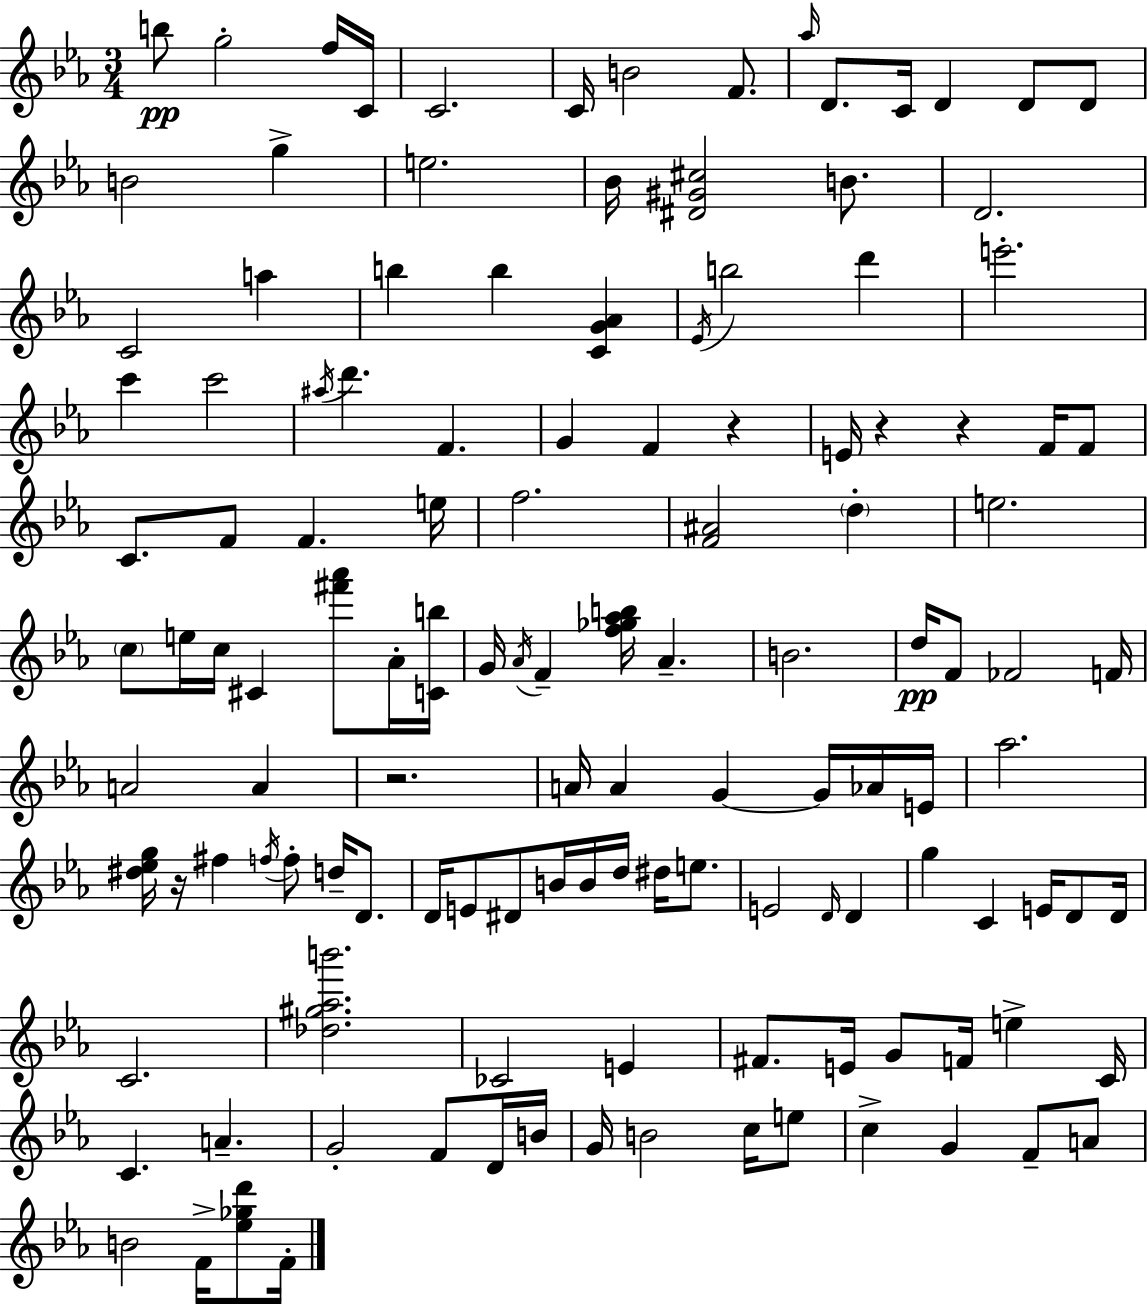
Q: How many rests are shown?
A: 5